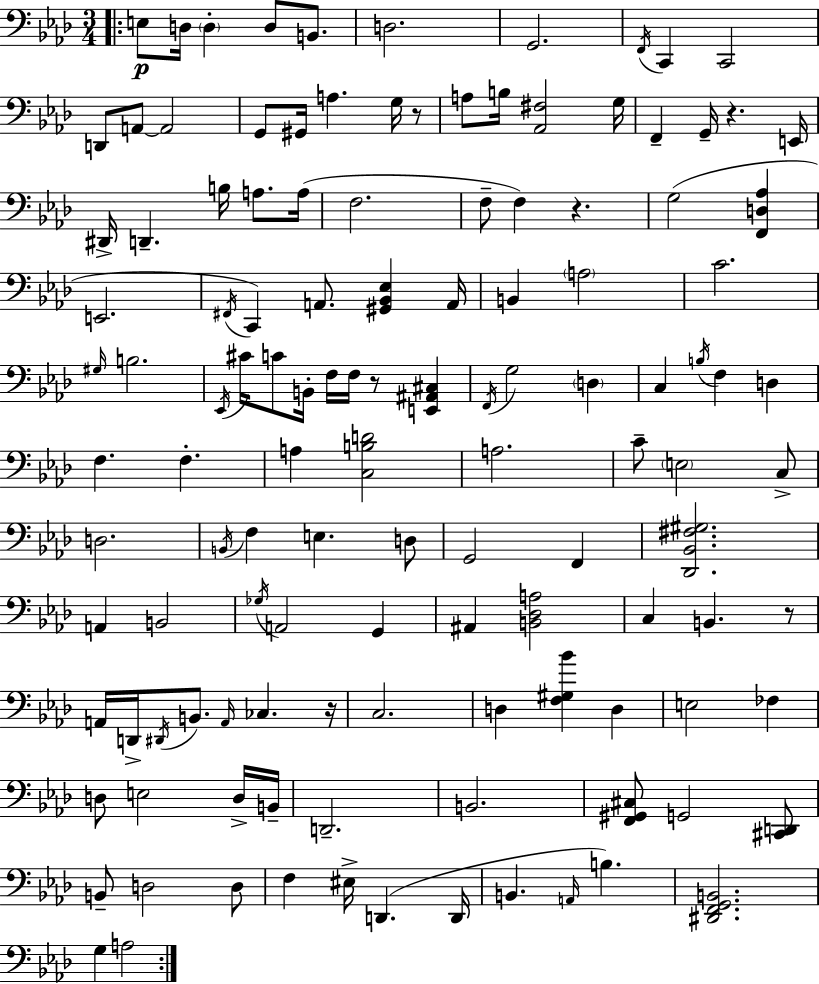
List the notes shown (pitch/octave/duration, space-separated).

E3/e D3/s D3/q D3/e B2/e. D3/h. G2/h. {F2/s} C2/q C2/h D2/e A2/e A2/h G2/e G#2/s A3/q. G3/s R/e A3/e B3/s [Ab2,F#3]/h G3/s F2/q G2/s R/q. E2/s D#2/s D2/q. B3/s A3/e. A3/s F3/h. F3/e F3/q R/q. G3/h [F2,D3,Ab3]/q E2/h. {F#2/s} C2/q A2/e. [G#2,Bb2,Eb3]/q A2/s B2/q A3/h C4/h. {G#3/s} B3/h. {Eb2/s} C#4/s C4/e B2/s F3/s F3/s R/e [E2,A#2,C#3]/q {F2/s} G3/h D3/q C3/q {B3/s} F3/q D3/q F3/q. F3/q. A3/q [C3,B3,D4]/h A3/h. C4/e E3/h C3/e D3/h. {B2/s} F3/q E3/q. D3/e G2/h F2/q [Db2,Bb2,F#3,G#3]/h. A2/q B2/h {Gb3/s} A2/h G2/q A#2/q [B2,Db3,A3]/h C3/q B2/q. R/e A2/s D2/s {D#2/s} B2/e. {A2/s} Cb3/q. R/s C3/h. D3/q [F3,G#3,Bb4]/q D3/q E3/h Fb3/q D3/e E3/h D3/s B2/s D2/h. B2/h. [F2,G#2,C#3]/e G2/h [C#2,D2]/e B2/e D3/h D3/e F3/q E#3/s D2/q. D2/s B2/q. {A2/s} B3/q. [D#2,F2,G2,B2]/h. G3/q A3/h